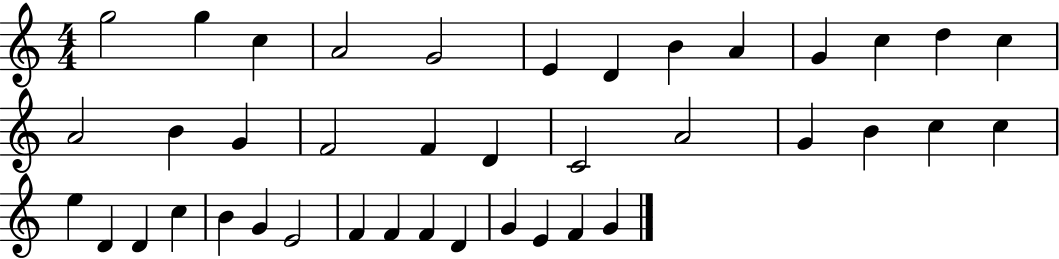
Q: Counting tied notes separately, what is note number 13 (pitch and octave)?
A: C5